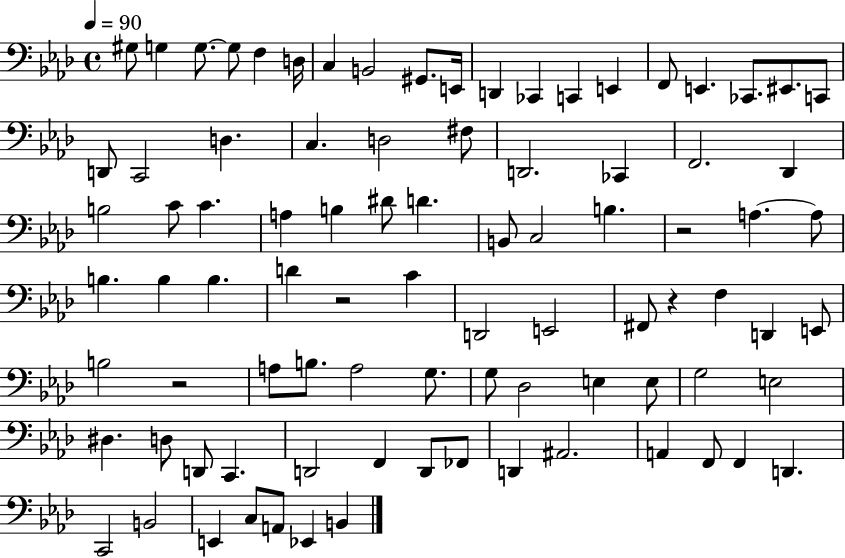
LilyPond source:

{
  \clef bass
  \time 4/4
  \defaultTimeSignature
  \key aes \major
  \tempo 4 = 90
  gis8 g4 g8.~ g8 f4 d16 | c4 b,2 gis,8. e,16 | d,4 ces,4 c,4 e,4 | f,8 e,4. ces,8. eis,8. c,8 | \break d,8 c,2 d4. | c4. d2 fis8 | d,2. ces,4 | f,2. des,4 | \break b2 c'8 c'4. | a4 b4 dis'8 d'4. | b,8 c2 b4. | r2 a4.~ a8 | \break b4. b4 b4. | d'4 r2 c'4 | d,2 e,2 | fis,8 r4 f4 d,4 e,8 | \break b2 r2 | a8 b8. a2 g8. | g8 des2 e4 e8 | g2 e2 | \break dis4. d8 d,8 c,4. | d,2 f,4 d,8 fes,8 | d,4 ais,2. | a,4 f,8 f,4 d,4. | \break c,2 b,2 | e,4 c8 a,8 ees,4 b,4 | \bar "|."
}